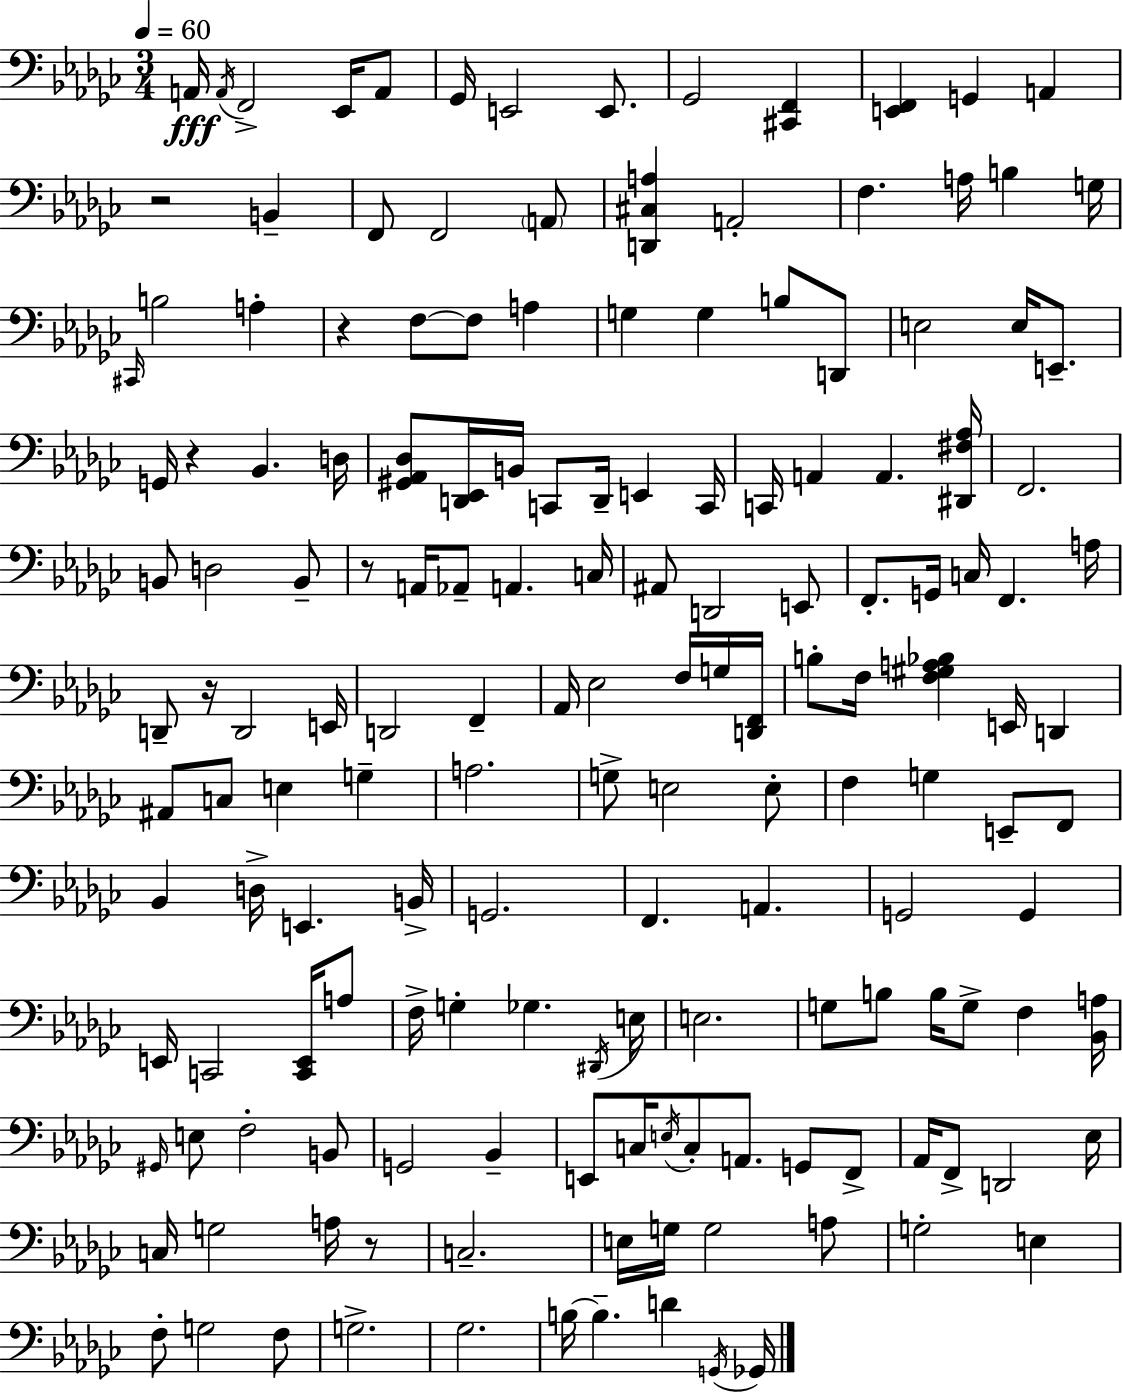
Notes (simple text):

A2/s {A2/s} F2/h Eb2/s A2/e Gb2/s E2/h E2/e. Gb2/h [C#2,F2]/q [E2,F2]/q G2/q A2/q R/h B2/q F2/e F2/h A2/e [D2,C#3,A3]/q A2/h F3/q. A3/s B3/q G3/s {C#2/s} B3/h A3/q R/q F3/e F3/e A3/q G3/q G3/q B3/e D2/e E3/h E3/s E2/e. G2/s R/q Bb2/q. D3/s [G#2,Ab2,Db3]/e [D2,Eb2]/s B2/s C2/e D2/s E2/q C2/s C2/s A2/q A2/q. [D#2,F#3,Ab3]/s F2/h. B2/e D3/h B2/e R/e A2/s Ab2/e A2/q. C3/s A#2/e D2/h E2/e F2/e. G2/s C3/s F2/q. A3/s D2/e R/s D2/h E2/s D2/h F2/q Ab2/s Eb3/h F3/s G3/s [D2,F2]/s B3/e F3/s [F3,G#3,A3,Bb3]/q E2/s D2/q A#2/e C3/e E3/q G3/q A3/h. G3/e E3/h E3/e F3/q G3/q E2/e F2/e Bb2/q D3/s E2/q. B2/s G2/h. F2/q. A2/q. G2/h G2/q E2/s C2/h [C2,E2]/s A3/e F3/s G3/q Gb3/q. {D#2/s} E3/s E3/h. G3/e B3/e B3/s G3/e F3/q [Bb2,A3]/s {G#2/s} E3/e F3/h B2/e G2/h Bb2/q E2/e C3/s {E3/s} C3/e A2/e. G2/e F2/e Ab2/s F2/e D2/h Eb3/s C3/s G3/h A3/s R/e C3/h. E3/s G3/s G3/h A3/e G3/h E3/q F3/e G3/h F3/e G3/h. Gb3/h. B3/s B3/q. D4/q {G2/s} Gb2/s